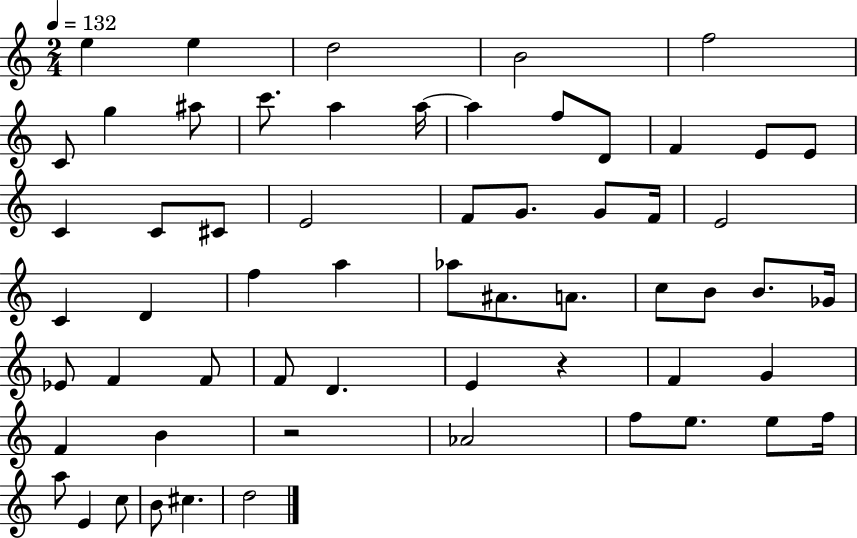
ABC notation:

X:1
T:
M:2/4
L:1/8
Q:1/4=132
K:C
e2 e2 | d4 | B4 | f4 |
C g2 ^a | c'3/2 a2 a/2- | a2 f D | F2 E E |
C2 C ^C | E4 | F G3/2 G F/2 | E4 |
C2 D2 | f2 a2 | _a ^A3/2 =A3/2 | c B B3/2 _G/2 |
_E F2 F | F D3 | E2 z2 | F2 G2 |
F2 B2 | z4 | _A4 | f e3/2 e f/2 |
a E2 c | B ^c3 | d4 |]